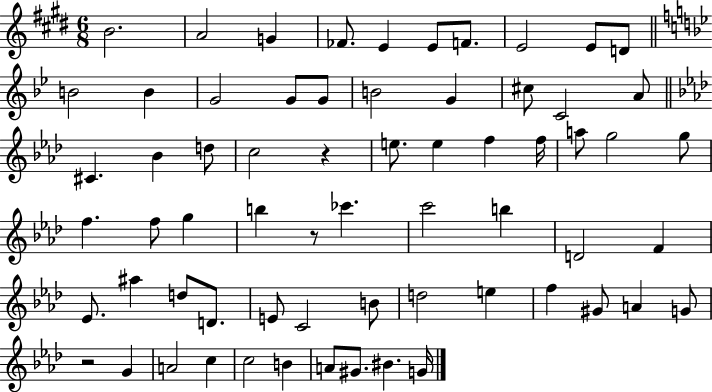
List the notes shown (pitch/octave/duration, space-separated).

B4/h. A4/h G4/q Fb4/e. E4/q E4/e F4/e. E4/h E4/e D4/e B4/h B4/q G4/h G4/e G4/e B4/h G4/q C#5/e C4/h A4/e C#4/q. Bb4/q D5/e C5/h R/q E5/e. E5/q F5/q F5/s A5/e G5/h G5/e F5/q. F5/e G5/q B5/q R/e Cb6/q. C6/h B5/q D4/h F4/q Eb4/e. A#5/q D5/e D4/e. E4/e C4/h B4/e D5/h E5/q F5/q G#4/e A4/q G4/e R/h G4/q A4/h C5/q C5/h B4/q A4/e G#4/e. B#4/q. G4/s